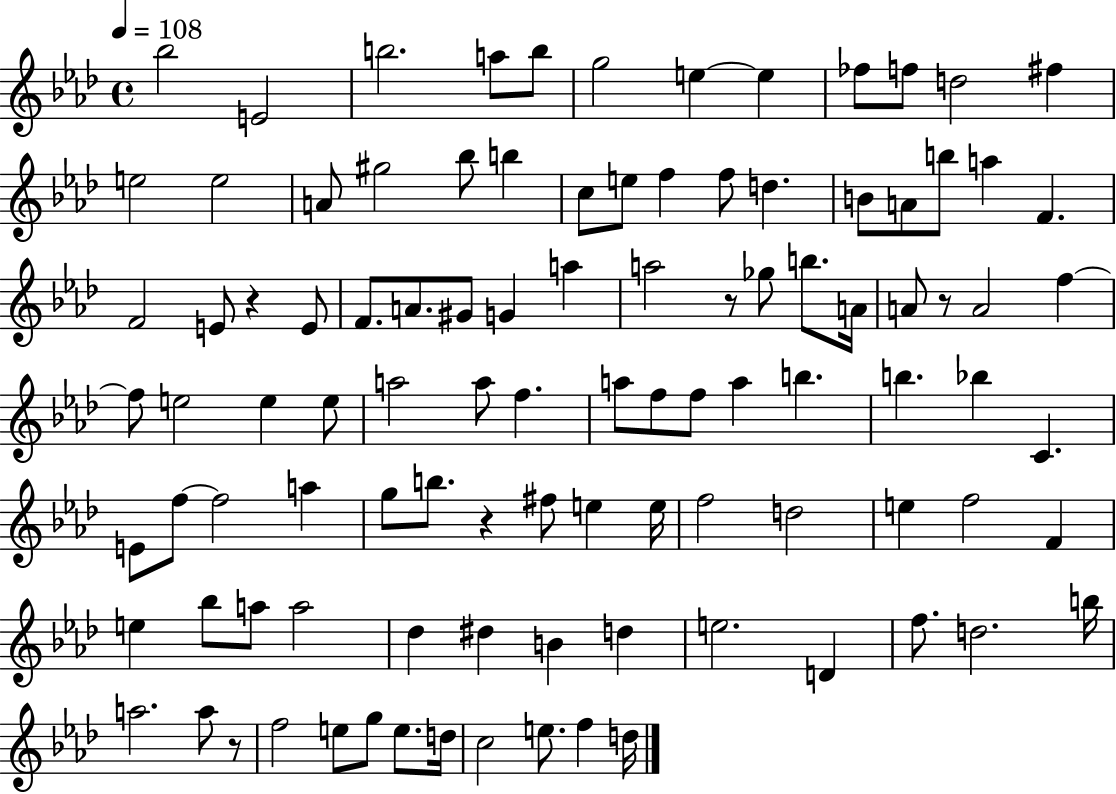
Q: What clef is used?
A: treble